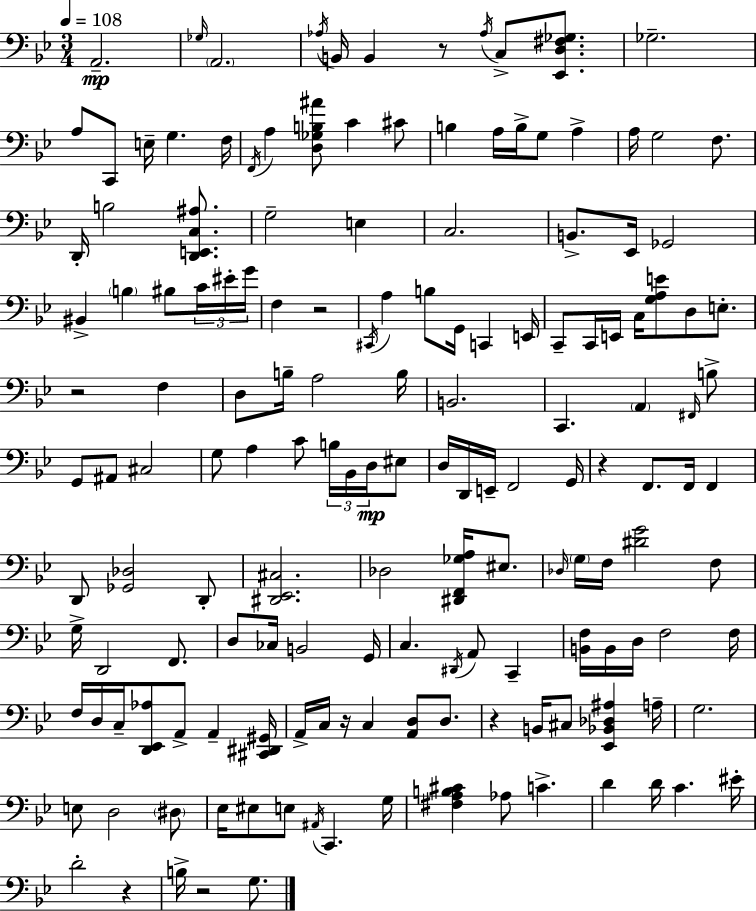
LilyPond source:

{
  \clef bass
  \numericTimeSignature
  \time 3/4
  \key bes \major
  \tempo 4 = 108
  a,2.--\mp | \grace { ges16 } \parenthesize a,2. | \acciaccatura { aes16 } b,16 b,4 r8 \acciaccatura { aes16 } c8-> <ees, d fis ges>8. | ges2.-- | \break a8 c,8 e16-- g4. f16 | \acciaccatura { f,16 } a4 <d ges b ais'>8 c'4 cis'8 | b4 a16 b16-> g8 a4-> | a16 g2 f8. | \break d,16-. b2 <d, e, c ais>8. | g2-- e4 | c2. | b,8.-> ees,16 ges,2 | \break bis,4-> \parenthesize b4 bis8 \tuplet 3/2 { c'16 eis'16-. g'16 } | f4 r2 | \acciaccatura { cis,16 } a4 b8 g,16 c,4 e,16 | c,8-- c,16 e,16 c16 <g a e'>8 d8 e8.-. | \break r2 f4 | d8 b16-- a2 b16 | b,2. | c,4. \parenthesize a,4 \grace { fis,16 } b8-> | \break g,8 ais,8 cis2 | g8 a4 c'8 \tuplet 3/2 { b16 bes,16 d16\mp } eis8 | d16 d,16 e,16-- f,2 g,16 | r4 f,8. f,16 f,4 | \break d,8 <ges, des>2 d,8-. | <dis, ees, cis>2. | des2 <dis, f, ges a>16 eis8. | \grace { des16 } \parenthesize g16 f16 <dis' g'>2 f8 | \break g16-> d,2 f,8. | d8 ces16 b,2 g,16 | c4. \acciaccatura { dis,16 } a,8 c,4-- | <b, f>16 b,16 d16 f2 f16 | \break f16 d16 c16-- <d, ees, aes>8 a,8-> a,4-- <cis, dis, gis,>16 | a,16-> c16 r16 c4 <a, d>8 d8. | r4 b,16 cis8 <ees, bes, des ais>4 a16-- | g2. | \break e8 d2 \parenthesize dis8 | ees16 eis8 e8 \acciaccatura { ais,16 } c,4. g16 | <fis a b cis'>4 aes8 c'4.-> | d'4 d'16 c'4. eis'16-. | \break d'2-. r4 | b16-> r2 g8. | \bar "|."
}